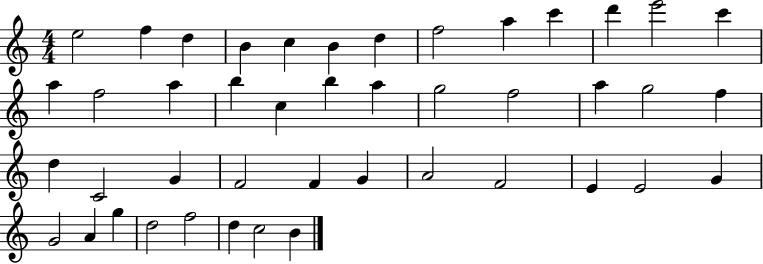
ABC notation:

X:1
T:
M:4/4
L:1/8
K:C
e4 f2 d2 | B2 c2 B2 d2 | f4 a2 c'2 | d'2 e'4 c'2 |
a2 f4 a2 | b2 c2 b2 a2 | g4 f4 | a2 g4 f2 |
d2 C4 G2 | F4 F2 G2 | A4 F4 | E2 E4 G2 |
G4 A2 g2 | d4 f4 | d2 c4 B2 |]